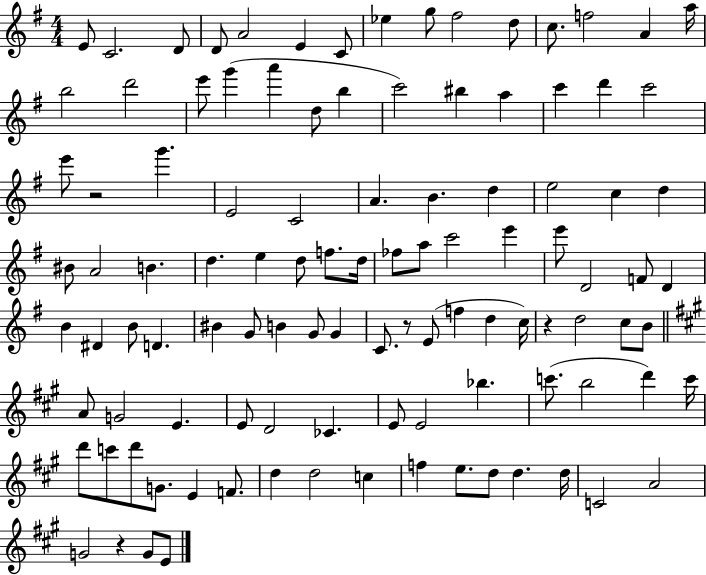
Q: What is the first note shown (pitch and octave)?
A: E4